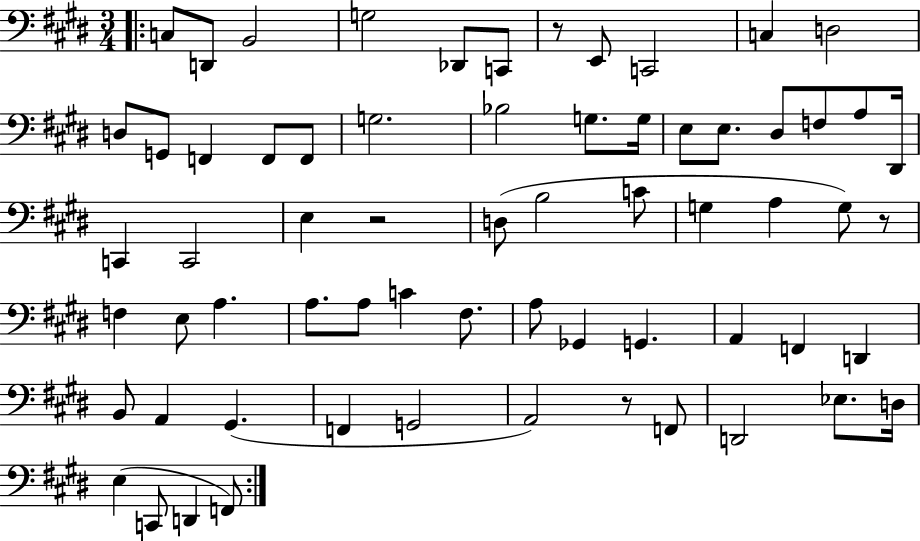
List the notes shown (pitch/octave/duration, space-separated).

C3/e D2/e B2/h G3/h Db2/e C2/e R/e E2/e C2/h C3/q D3/h D3/e G2/e F2/q F2/e F2/e G3/h. Bb3/h G3/e. G3/s E3/e E3/e. D#3/e F3/e A3/e D#2/s C2/q C2/h E3/q R/h D3/e B3/h C4/e G3/q A3/q G3/e R/e F3/q E3/e A3/q. A3/e. A3/e C4/q F#3/e. A3/e Gb2/q G2/q. A2/q F2/q D2/q B2/e A2/q G#2/q. F2/q G2/h A2/h R/e F2/e D2/h Eb3/e. D3/s E3/q C2/e D2/q F2/e